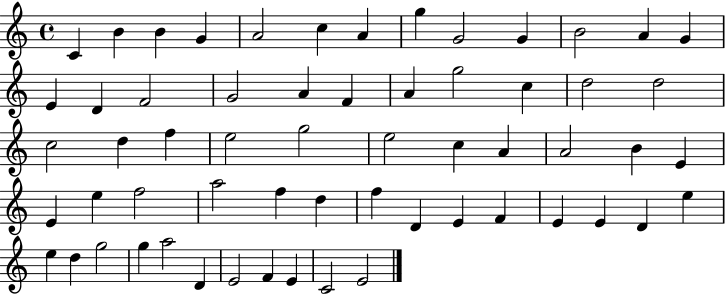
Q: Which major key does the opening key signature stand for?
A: C major